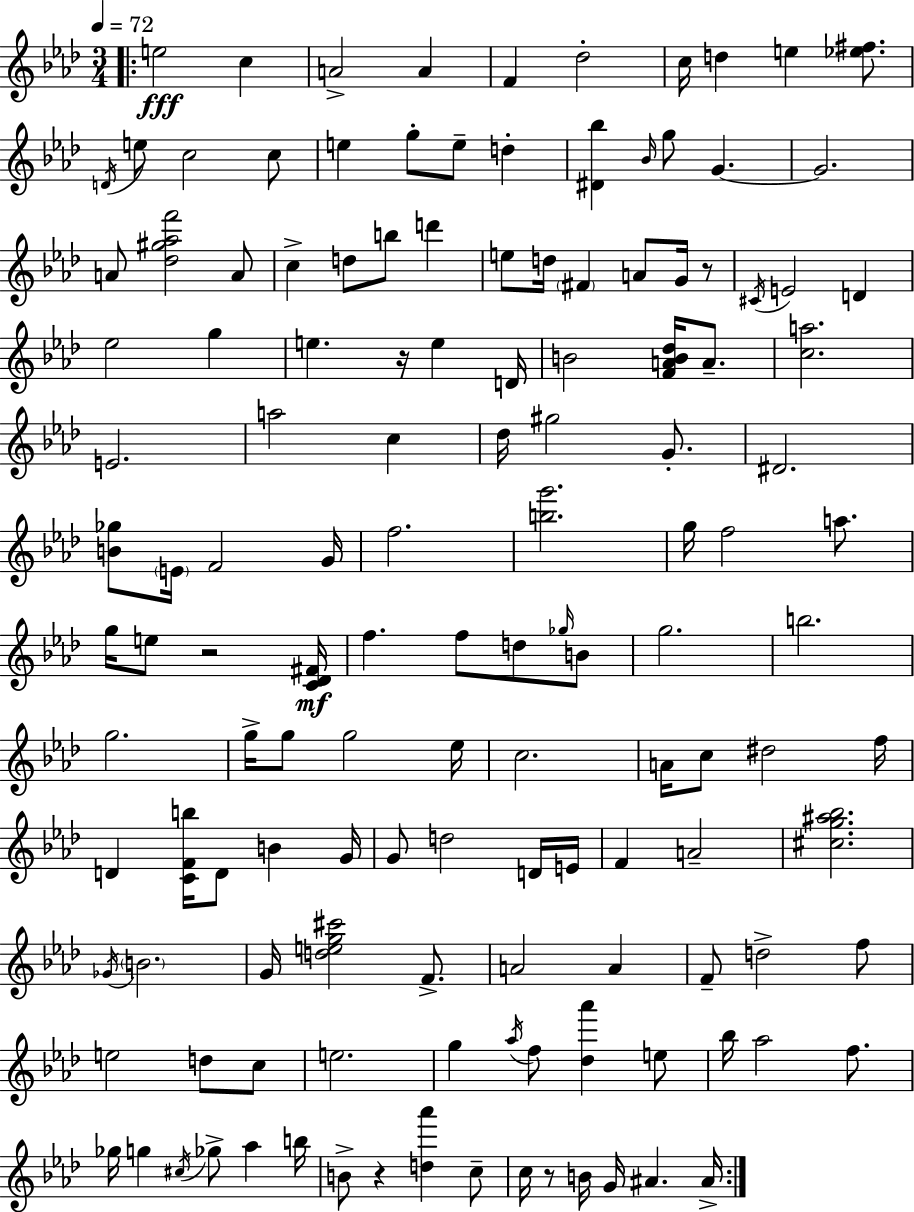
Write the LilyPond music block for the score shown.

{
  \clef treble
  \numericTimeSignature
  \time 3/4
  \key f \minor
  \tempo 4 = 72
  \repeat volta 2 { \bar ".|:" e''2\fff c''4 | a'2-> a'4 | f'4 des''2-. | c''16 d''4 e''4 <ees'' fis''>8. | \break \acciaccatura { d'16 } e''8 c''2 c''8 | e''4 g''8-. e''8-- d''4-. | <dis' bes''>4 \grace { bes'16 } g''8 g'4.~ | g'2. | \break a'8 <des'' gis'' aes'' f'''>2 a'8 | c''4-> d''8 b''8 d'''4 | e''8 d''16 \parenthesize fis'4 a'8 g'16 r8 | \acciaccatura { cis'16 } e'2 d'4 | \break ees''2 g''4 | e''4. r16 e''4 d'16 | b'2 <f' a' b' des''>16 a'8.-- | <c'' a''>2. | \break e'2. | a''2 c''4 | des''16 gis''2 g'8.-. | dis'2. | \break <b' ges''>8 \parenthesize e'16 f'2 g'16 | f''2. | <b'' g'''>2. | g''16 f''2 a''8. | \break g''16 e''8 r2 <c' des' fis'>16\mf | f''4. f''8 d''8 \grace { ges''16 } b'8 | g''2. | b''2. | \break g''2. | g''16-> g''8 g''2 ees''16 | c''2. | a'16 c''8 dis''2 f''16 | \break d'4 <c' f' b''>16 d'8 b'4 g'16 | g'8 d''2 d'16 e'16 | f'4 a'2-- | <cis'' g'' ais'' bes''>2. | \break \acciaccatura { ges'16 } \parenthesize b'2. | g'16 <d'' e'' g'' cis'''>2 f'8.-> | a'2 a'4 | f'8-- d''2-> f''8 | \break e''2 d''8 c''8 | e''2. | g''4 \acciaccatura { aes''16 } f''8 <des'' aes'''>4 e''8 | bes''16 aes''2 f''8. | \break ges''16 g''4 \acciaccatura { cis''16 } ges''8-> aes''4 b''16 | b'8-> r4 <d'' aes'''>4 c''8-- | c''16 r8 b'16 g'16 ais'4. ais'16-> | }
}